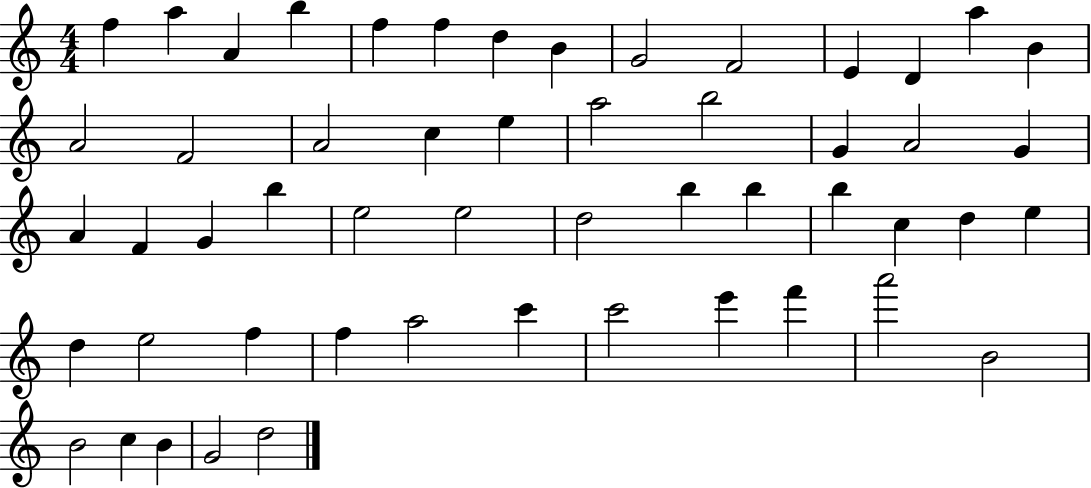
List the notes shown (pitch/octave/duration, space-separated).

F5/q A5/q A4/q B5/q F5/q F5/q D5/q B4/q G4/h F4/h E4/q D4/q A5/q B4/q A4/h F4/h A4/h C5/q E5/q A5/h B5/h G4/q A4/h G4/q A4/q F4/q G4/q B5/q E5/h E5/h D5/h B5/q B5/q B5/q C5/q D5/q E5/q D5/q E5/h F5/q F5/q A5/h C6/q C6/h E6/q F6/q A6/h B4/h B4/h C5/q B4/q G4/h D5/h